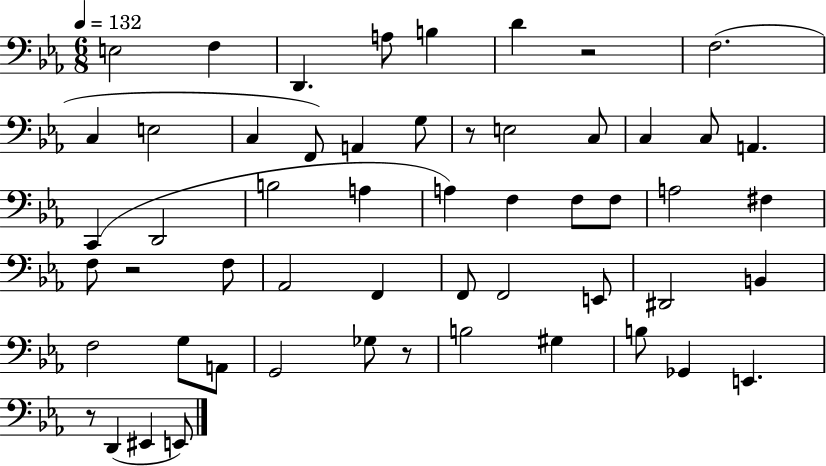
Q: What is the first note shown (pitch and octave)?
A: E3